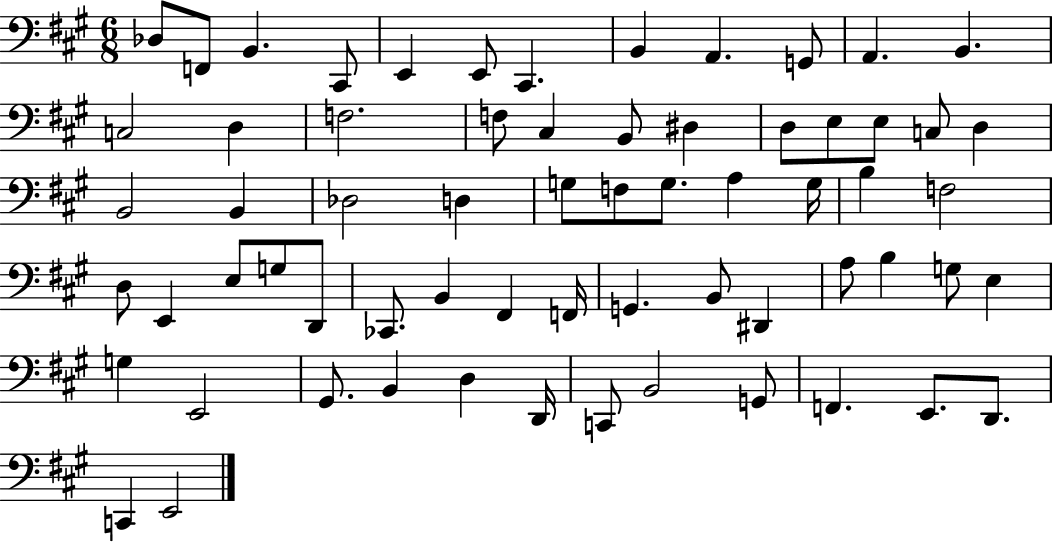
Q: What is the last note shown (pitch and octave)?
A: E2